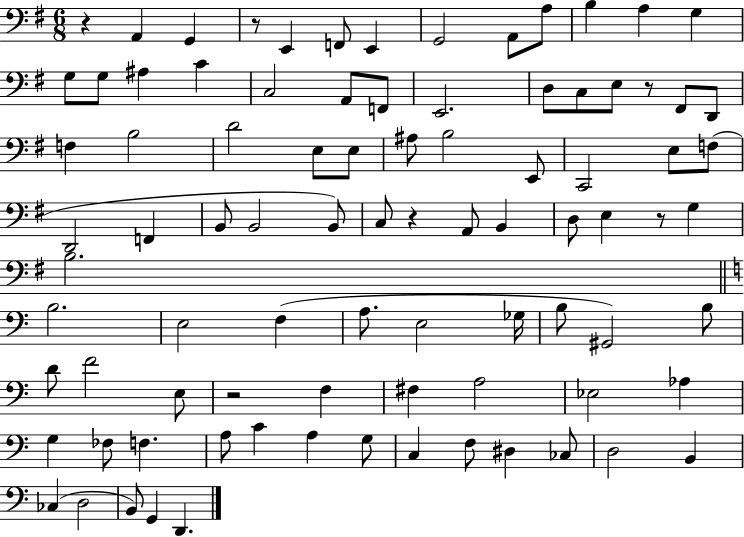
R/q A2/q G2/q R/e E2/q F2/e E2/q G2/h A2/e A3/e B3/q A3/q G3/q G3/e G3/e A#3/q C4/q C3/h A2/e F2/e E2/h. D3/e C3/e E3/e R/e F#2/e D2/e F3/q B3/h D4/h E3/e E3/e A#3/e B3/h E2/e C2/h E3/e F3/e D2/h F2/q B2/e B2/h B2/e C3/e R/q A2/e B2/q D3/e E3/q R/e G3/q B3/h. B3/h. E3/h F3/q A3/e. E3/h Gb3/s B3/e G#2/h B3/e D4/e F4/h E3/e R/h F3/q F#3/q A3/h Eb3/h Ab3/q G3/q Fb3/e F3/q. A3/e C4/q A3/q G3/e C3/q F3/e D#3/q Cb3/e D3/h B2/q Cb3/q D3/h B2/e G2/q D2/q.